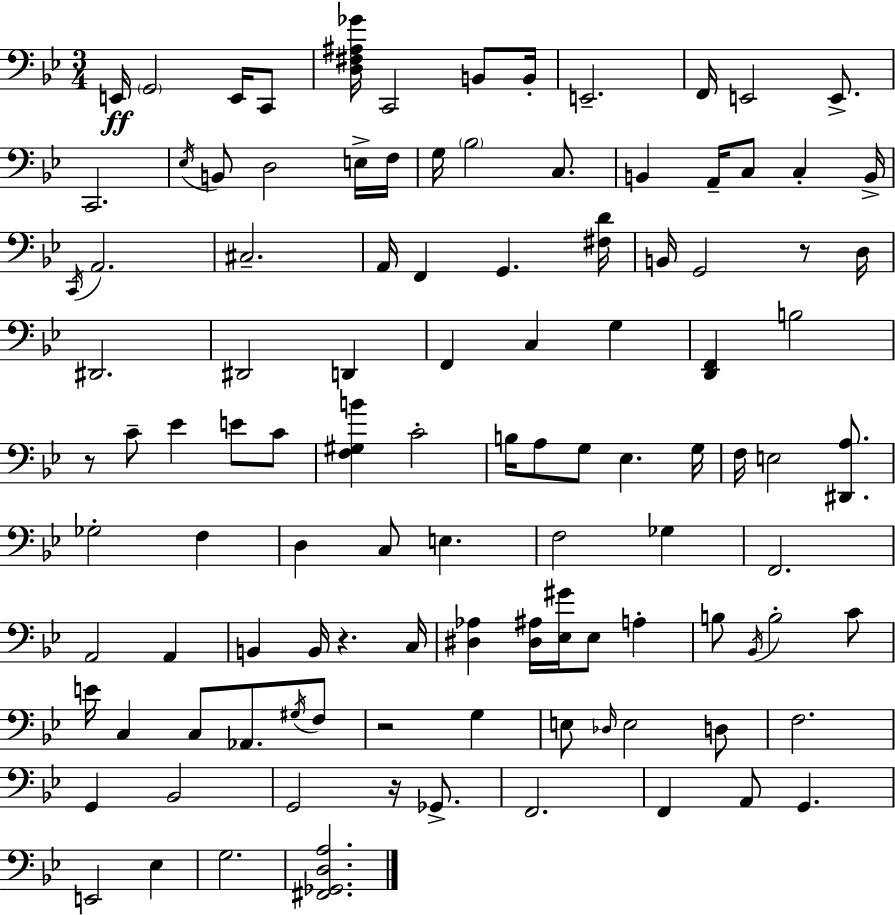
E2/s G2/h E2/s C2/e [D3,F#3,A#3,Gb4]/s C2/h B2/e B2/s E2/h. F2/s E2/h E2/e. C2/h. {Eb3/s} B2/e D3/h E3/s F3/s G3/s Bb3/h C3/e. B2/q A2/s C3/e C3/q B2/s {C2/s} A2/h. C#3/h. A2/s F2/q G2/q. [F#3,D4]/s B2/s G2/h R/e D3/s D#2/h. D#2/h D2/q F2/q C3/q G3/q [D2,F2]/q B3/h R/e C4/e Eb4/q E4/e C4/e [F3,G#3,B4]/q C4/h B3/s A3/e G3/e Eb3/q. G3/s F3/s E3/h [D#2,A3]/e. Gb3/h F3/q D3/q C3/e E3/q. F3/h Gb3/q F2/h. A2/h A2/q B2/q B2/s R/q. C3/s [D#3,Ab3]/q [D#3,A#3]/s [Eb3,G#4]/s Eb3/e A3/q B3/e {Bb2/s} B3/h C4/e E4/s C3/q C3/e Ab2/e. {G#3/s} F3/e R/h G3/q E3/e {Db3/s} E3/h D3/e F3/h. G2/q Bb2/h G2/h R/s Gb2/e. F2/h. F2/q A2/e G2/q. E2/h Eb3/q G3/h. [F#2,Gb2,D3,A3]/h.